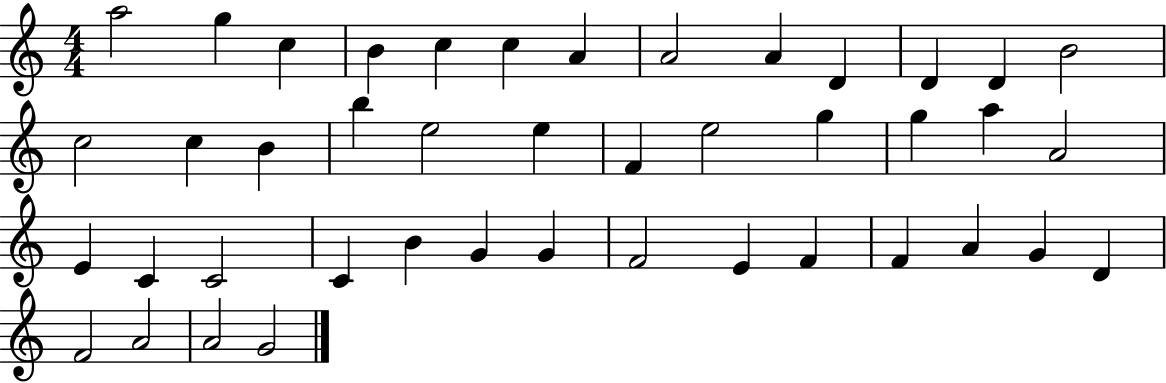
A5/h G5/q C5/q B4/q C5/q C5/q A4/q A4/h A4/q D4/q D4/q D4/q B4/h C5/h C5/q B4/q B5/q E5/h E5/q F4/q E5/h G5/q G5/q A5/q A4/h E4/q C4/q C4/h C4/q B4/q G4/q G4/q F4/h E4/q F4/q F4/q A4/q G4/q D4/q F4/h A4/h A4/h G4/h